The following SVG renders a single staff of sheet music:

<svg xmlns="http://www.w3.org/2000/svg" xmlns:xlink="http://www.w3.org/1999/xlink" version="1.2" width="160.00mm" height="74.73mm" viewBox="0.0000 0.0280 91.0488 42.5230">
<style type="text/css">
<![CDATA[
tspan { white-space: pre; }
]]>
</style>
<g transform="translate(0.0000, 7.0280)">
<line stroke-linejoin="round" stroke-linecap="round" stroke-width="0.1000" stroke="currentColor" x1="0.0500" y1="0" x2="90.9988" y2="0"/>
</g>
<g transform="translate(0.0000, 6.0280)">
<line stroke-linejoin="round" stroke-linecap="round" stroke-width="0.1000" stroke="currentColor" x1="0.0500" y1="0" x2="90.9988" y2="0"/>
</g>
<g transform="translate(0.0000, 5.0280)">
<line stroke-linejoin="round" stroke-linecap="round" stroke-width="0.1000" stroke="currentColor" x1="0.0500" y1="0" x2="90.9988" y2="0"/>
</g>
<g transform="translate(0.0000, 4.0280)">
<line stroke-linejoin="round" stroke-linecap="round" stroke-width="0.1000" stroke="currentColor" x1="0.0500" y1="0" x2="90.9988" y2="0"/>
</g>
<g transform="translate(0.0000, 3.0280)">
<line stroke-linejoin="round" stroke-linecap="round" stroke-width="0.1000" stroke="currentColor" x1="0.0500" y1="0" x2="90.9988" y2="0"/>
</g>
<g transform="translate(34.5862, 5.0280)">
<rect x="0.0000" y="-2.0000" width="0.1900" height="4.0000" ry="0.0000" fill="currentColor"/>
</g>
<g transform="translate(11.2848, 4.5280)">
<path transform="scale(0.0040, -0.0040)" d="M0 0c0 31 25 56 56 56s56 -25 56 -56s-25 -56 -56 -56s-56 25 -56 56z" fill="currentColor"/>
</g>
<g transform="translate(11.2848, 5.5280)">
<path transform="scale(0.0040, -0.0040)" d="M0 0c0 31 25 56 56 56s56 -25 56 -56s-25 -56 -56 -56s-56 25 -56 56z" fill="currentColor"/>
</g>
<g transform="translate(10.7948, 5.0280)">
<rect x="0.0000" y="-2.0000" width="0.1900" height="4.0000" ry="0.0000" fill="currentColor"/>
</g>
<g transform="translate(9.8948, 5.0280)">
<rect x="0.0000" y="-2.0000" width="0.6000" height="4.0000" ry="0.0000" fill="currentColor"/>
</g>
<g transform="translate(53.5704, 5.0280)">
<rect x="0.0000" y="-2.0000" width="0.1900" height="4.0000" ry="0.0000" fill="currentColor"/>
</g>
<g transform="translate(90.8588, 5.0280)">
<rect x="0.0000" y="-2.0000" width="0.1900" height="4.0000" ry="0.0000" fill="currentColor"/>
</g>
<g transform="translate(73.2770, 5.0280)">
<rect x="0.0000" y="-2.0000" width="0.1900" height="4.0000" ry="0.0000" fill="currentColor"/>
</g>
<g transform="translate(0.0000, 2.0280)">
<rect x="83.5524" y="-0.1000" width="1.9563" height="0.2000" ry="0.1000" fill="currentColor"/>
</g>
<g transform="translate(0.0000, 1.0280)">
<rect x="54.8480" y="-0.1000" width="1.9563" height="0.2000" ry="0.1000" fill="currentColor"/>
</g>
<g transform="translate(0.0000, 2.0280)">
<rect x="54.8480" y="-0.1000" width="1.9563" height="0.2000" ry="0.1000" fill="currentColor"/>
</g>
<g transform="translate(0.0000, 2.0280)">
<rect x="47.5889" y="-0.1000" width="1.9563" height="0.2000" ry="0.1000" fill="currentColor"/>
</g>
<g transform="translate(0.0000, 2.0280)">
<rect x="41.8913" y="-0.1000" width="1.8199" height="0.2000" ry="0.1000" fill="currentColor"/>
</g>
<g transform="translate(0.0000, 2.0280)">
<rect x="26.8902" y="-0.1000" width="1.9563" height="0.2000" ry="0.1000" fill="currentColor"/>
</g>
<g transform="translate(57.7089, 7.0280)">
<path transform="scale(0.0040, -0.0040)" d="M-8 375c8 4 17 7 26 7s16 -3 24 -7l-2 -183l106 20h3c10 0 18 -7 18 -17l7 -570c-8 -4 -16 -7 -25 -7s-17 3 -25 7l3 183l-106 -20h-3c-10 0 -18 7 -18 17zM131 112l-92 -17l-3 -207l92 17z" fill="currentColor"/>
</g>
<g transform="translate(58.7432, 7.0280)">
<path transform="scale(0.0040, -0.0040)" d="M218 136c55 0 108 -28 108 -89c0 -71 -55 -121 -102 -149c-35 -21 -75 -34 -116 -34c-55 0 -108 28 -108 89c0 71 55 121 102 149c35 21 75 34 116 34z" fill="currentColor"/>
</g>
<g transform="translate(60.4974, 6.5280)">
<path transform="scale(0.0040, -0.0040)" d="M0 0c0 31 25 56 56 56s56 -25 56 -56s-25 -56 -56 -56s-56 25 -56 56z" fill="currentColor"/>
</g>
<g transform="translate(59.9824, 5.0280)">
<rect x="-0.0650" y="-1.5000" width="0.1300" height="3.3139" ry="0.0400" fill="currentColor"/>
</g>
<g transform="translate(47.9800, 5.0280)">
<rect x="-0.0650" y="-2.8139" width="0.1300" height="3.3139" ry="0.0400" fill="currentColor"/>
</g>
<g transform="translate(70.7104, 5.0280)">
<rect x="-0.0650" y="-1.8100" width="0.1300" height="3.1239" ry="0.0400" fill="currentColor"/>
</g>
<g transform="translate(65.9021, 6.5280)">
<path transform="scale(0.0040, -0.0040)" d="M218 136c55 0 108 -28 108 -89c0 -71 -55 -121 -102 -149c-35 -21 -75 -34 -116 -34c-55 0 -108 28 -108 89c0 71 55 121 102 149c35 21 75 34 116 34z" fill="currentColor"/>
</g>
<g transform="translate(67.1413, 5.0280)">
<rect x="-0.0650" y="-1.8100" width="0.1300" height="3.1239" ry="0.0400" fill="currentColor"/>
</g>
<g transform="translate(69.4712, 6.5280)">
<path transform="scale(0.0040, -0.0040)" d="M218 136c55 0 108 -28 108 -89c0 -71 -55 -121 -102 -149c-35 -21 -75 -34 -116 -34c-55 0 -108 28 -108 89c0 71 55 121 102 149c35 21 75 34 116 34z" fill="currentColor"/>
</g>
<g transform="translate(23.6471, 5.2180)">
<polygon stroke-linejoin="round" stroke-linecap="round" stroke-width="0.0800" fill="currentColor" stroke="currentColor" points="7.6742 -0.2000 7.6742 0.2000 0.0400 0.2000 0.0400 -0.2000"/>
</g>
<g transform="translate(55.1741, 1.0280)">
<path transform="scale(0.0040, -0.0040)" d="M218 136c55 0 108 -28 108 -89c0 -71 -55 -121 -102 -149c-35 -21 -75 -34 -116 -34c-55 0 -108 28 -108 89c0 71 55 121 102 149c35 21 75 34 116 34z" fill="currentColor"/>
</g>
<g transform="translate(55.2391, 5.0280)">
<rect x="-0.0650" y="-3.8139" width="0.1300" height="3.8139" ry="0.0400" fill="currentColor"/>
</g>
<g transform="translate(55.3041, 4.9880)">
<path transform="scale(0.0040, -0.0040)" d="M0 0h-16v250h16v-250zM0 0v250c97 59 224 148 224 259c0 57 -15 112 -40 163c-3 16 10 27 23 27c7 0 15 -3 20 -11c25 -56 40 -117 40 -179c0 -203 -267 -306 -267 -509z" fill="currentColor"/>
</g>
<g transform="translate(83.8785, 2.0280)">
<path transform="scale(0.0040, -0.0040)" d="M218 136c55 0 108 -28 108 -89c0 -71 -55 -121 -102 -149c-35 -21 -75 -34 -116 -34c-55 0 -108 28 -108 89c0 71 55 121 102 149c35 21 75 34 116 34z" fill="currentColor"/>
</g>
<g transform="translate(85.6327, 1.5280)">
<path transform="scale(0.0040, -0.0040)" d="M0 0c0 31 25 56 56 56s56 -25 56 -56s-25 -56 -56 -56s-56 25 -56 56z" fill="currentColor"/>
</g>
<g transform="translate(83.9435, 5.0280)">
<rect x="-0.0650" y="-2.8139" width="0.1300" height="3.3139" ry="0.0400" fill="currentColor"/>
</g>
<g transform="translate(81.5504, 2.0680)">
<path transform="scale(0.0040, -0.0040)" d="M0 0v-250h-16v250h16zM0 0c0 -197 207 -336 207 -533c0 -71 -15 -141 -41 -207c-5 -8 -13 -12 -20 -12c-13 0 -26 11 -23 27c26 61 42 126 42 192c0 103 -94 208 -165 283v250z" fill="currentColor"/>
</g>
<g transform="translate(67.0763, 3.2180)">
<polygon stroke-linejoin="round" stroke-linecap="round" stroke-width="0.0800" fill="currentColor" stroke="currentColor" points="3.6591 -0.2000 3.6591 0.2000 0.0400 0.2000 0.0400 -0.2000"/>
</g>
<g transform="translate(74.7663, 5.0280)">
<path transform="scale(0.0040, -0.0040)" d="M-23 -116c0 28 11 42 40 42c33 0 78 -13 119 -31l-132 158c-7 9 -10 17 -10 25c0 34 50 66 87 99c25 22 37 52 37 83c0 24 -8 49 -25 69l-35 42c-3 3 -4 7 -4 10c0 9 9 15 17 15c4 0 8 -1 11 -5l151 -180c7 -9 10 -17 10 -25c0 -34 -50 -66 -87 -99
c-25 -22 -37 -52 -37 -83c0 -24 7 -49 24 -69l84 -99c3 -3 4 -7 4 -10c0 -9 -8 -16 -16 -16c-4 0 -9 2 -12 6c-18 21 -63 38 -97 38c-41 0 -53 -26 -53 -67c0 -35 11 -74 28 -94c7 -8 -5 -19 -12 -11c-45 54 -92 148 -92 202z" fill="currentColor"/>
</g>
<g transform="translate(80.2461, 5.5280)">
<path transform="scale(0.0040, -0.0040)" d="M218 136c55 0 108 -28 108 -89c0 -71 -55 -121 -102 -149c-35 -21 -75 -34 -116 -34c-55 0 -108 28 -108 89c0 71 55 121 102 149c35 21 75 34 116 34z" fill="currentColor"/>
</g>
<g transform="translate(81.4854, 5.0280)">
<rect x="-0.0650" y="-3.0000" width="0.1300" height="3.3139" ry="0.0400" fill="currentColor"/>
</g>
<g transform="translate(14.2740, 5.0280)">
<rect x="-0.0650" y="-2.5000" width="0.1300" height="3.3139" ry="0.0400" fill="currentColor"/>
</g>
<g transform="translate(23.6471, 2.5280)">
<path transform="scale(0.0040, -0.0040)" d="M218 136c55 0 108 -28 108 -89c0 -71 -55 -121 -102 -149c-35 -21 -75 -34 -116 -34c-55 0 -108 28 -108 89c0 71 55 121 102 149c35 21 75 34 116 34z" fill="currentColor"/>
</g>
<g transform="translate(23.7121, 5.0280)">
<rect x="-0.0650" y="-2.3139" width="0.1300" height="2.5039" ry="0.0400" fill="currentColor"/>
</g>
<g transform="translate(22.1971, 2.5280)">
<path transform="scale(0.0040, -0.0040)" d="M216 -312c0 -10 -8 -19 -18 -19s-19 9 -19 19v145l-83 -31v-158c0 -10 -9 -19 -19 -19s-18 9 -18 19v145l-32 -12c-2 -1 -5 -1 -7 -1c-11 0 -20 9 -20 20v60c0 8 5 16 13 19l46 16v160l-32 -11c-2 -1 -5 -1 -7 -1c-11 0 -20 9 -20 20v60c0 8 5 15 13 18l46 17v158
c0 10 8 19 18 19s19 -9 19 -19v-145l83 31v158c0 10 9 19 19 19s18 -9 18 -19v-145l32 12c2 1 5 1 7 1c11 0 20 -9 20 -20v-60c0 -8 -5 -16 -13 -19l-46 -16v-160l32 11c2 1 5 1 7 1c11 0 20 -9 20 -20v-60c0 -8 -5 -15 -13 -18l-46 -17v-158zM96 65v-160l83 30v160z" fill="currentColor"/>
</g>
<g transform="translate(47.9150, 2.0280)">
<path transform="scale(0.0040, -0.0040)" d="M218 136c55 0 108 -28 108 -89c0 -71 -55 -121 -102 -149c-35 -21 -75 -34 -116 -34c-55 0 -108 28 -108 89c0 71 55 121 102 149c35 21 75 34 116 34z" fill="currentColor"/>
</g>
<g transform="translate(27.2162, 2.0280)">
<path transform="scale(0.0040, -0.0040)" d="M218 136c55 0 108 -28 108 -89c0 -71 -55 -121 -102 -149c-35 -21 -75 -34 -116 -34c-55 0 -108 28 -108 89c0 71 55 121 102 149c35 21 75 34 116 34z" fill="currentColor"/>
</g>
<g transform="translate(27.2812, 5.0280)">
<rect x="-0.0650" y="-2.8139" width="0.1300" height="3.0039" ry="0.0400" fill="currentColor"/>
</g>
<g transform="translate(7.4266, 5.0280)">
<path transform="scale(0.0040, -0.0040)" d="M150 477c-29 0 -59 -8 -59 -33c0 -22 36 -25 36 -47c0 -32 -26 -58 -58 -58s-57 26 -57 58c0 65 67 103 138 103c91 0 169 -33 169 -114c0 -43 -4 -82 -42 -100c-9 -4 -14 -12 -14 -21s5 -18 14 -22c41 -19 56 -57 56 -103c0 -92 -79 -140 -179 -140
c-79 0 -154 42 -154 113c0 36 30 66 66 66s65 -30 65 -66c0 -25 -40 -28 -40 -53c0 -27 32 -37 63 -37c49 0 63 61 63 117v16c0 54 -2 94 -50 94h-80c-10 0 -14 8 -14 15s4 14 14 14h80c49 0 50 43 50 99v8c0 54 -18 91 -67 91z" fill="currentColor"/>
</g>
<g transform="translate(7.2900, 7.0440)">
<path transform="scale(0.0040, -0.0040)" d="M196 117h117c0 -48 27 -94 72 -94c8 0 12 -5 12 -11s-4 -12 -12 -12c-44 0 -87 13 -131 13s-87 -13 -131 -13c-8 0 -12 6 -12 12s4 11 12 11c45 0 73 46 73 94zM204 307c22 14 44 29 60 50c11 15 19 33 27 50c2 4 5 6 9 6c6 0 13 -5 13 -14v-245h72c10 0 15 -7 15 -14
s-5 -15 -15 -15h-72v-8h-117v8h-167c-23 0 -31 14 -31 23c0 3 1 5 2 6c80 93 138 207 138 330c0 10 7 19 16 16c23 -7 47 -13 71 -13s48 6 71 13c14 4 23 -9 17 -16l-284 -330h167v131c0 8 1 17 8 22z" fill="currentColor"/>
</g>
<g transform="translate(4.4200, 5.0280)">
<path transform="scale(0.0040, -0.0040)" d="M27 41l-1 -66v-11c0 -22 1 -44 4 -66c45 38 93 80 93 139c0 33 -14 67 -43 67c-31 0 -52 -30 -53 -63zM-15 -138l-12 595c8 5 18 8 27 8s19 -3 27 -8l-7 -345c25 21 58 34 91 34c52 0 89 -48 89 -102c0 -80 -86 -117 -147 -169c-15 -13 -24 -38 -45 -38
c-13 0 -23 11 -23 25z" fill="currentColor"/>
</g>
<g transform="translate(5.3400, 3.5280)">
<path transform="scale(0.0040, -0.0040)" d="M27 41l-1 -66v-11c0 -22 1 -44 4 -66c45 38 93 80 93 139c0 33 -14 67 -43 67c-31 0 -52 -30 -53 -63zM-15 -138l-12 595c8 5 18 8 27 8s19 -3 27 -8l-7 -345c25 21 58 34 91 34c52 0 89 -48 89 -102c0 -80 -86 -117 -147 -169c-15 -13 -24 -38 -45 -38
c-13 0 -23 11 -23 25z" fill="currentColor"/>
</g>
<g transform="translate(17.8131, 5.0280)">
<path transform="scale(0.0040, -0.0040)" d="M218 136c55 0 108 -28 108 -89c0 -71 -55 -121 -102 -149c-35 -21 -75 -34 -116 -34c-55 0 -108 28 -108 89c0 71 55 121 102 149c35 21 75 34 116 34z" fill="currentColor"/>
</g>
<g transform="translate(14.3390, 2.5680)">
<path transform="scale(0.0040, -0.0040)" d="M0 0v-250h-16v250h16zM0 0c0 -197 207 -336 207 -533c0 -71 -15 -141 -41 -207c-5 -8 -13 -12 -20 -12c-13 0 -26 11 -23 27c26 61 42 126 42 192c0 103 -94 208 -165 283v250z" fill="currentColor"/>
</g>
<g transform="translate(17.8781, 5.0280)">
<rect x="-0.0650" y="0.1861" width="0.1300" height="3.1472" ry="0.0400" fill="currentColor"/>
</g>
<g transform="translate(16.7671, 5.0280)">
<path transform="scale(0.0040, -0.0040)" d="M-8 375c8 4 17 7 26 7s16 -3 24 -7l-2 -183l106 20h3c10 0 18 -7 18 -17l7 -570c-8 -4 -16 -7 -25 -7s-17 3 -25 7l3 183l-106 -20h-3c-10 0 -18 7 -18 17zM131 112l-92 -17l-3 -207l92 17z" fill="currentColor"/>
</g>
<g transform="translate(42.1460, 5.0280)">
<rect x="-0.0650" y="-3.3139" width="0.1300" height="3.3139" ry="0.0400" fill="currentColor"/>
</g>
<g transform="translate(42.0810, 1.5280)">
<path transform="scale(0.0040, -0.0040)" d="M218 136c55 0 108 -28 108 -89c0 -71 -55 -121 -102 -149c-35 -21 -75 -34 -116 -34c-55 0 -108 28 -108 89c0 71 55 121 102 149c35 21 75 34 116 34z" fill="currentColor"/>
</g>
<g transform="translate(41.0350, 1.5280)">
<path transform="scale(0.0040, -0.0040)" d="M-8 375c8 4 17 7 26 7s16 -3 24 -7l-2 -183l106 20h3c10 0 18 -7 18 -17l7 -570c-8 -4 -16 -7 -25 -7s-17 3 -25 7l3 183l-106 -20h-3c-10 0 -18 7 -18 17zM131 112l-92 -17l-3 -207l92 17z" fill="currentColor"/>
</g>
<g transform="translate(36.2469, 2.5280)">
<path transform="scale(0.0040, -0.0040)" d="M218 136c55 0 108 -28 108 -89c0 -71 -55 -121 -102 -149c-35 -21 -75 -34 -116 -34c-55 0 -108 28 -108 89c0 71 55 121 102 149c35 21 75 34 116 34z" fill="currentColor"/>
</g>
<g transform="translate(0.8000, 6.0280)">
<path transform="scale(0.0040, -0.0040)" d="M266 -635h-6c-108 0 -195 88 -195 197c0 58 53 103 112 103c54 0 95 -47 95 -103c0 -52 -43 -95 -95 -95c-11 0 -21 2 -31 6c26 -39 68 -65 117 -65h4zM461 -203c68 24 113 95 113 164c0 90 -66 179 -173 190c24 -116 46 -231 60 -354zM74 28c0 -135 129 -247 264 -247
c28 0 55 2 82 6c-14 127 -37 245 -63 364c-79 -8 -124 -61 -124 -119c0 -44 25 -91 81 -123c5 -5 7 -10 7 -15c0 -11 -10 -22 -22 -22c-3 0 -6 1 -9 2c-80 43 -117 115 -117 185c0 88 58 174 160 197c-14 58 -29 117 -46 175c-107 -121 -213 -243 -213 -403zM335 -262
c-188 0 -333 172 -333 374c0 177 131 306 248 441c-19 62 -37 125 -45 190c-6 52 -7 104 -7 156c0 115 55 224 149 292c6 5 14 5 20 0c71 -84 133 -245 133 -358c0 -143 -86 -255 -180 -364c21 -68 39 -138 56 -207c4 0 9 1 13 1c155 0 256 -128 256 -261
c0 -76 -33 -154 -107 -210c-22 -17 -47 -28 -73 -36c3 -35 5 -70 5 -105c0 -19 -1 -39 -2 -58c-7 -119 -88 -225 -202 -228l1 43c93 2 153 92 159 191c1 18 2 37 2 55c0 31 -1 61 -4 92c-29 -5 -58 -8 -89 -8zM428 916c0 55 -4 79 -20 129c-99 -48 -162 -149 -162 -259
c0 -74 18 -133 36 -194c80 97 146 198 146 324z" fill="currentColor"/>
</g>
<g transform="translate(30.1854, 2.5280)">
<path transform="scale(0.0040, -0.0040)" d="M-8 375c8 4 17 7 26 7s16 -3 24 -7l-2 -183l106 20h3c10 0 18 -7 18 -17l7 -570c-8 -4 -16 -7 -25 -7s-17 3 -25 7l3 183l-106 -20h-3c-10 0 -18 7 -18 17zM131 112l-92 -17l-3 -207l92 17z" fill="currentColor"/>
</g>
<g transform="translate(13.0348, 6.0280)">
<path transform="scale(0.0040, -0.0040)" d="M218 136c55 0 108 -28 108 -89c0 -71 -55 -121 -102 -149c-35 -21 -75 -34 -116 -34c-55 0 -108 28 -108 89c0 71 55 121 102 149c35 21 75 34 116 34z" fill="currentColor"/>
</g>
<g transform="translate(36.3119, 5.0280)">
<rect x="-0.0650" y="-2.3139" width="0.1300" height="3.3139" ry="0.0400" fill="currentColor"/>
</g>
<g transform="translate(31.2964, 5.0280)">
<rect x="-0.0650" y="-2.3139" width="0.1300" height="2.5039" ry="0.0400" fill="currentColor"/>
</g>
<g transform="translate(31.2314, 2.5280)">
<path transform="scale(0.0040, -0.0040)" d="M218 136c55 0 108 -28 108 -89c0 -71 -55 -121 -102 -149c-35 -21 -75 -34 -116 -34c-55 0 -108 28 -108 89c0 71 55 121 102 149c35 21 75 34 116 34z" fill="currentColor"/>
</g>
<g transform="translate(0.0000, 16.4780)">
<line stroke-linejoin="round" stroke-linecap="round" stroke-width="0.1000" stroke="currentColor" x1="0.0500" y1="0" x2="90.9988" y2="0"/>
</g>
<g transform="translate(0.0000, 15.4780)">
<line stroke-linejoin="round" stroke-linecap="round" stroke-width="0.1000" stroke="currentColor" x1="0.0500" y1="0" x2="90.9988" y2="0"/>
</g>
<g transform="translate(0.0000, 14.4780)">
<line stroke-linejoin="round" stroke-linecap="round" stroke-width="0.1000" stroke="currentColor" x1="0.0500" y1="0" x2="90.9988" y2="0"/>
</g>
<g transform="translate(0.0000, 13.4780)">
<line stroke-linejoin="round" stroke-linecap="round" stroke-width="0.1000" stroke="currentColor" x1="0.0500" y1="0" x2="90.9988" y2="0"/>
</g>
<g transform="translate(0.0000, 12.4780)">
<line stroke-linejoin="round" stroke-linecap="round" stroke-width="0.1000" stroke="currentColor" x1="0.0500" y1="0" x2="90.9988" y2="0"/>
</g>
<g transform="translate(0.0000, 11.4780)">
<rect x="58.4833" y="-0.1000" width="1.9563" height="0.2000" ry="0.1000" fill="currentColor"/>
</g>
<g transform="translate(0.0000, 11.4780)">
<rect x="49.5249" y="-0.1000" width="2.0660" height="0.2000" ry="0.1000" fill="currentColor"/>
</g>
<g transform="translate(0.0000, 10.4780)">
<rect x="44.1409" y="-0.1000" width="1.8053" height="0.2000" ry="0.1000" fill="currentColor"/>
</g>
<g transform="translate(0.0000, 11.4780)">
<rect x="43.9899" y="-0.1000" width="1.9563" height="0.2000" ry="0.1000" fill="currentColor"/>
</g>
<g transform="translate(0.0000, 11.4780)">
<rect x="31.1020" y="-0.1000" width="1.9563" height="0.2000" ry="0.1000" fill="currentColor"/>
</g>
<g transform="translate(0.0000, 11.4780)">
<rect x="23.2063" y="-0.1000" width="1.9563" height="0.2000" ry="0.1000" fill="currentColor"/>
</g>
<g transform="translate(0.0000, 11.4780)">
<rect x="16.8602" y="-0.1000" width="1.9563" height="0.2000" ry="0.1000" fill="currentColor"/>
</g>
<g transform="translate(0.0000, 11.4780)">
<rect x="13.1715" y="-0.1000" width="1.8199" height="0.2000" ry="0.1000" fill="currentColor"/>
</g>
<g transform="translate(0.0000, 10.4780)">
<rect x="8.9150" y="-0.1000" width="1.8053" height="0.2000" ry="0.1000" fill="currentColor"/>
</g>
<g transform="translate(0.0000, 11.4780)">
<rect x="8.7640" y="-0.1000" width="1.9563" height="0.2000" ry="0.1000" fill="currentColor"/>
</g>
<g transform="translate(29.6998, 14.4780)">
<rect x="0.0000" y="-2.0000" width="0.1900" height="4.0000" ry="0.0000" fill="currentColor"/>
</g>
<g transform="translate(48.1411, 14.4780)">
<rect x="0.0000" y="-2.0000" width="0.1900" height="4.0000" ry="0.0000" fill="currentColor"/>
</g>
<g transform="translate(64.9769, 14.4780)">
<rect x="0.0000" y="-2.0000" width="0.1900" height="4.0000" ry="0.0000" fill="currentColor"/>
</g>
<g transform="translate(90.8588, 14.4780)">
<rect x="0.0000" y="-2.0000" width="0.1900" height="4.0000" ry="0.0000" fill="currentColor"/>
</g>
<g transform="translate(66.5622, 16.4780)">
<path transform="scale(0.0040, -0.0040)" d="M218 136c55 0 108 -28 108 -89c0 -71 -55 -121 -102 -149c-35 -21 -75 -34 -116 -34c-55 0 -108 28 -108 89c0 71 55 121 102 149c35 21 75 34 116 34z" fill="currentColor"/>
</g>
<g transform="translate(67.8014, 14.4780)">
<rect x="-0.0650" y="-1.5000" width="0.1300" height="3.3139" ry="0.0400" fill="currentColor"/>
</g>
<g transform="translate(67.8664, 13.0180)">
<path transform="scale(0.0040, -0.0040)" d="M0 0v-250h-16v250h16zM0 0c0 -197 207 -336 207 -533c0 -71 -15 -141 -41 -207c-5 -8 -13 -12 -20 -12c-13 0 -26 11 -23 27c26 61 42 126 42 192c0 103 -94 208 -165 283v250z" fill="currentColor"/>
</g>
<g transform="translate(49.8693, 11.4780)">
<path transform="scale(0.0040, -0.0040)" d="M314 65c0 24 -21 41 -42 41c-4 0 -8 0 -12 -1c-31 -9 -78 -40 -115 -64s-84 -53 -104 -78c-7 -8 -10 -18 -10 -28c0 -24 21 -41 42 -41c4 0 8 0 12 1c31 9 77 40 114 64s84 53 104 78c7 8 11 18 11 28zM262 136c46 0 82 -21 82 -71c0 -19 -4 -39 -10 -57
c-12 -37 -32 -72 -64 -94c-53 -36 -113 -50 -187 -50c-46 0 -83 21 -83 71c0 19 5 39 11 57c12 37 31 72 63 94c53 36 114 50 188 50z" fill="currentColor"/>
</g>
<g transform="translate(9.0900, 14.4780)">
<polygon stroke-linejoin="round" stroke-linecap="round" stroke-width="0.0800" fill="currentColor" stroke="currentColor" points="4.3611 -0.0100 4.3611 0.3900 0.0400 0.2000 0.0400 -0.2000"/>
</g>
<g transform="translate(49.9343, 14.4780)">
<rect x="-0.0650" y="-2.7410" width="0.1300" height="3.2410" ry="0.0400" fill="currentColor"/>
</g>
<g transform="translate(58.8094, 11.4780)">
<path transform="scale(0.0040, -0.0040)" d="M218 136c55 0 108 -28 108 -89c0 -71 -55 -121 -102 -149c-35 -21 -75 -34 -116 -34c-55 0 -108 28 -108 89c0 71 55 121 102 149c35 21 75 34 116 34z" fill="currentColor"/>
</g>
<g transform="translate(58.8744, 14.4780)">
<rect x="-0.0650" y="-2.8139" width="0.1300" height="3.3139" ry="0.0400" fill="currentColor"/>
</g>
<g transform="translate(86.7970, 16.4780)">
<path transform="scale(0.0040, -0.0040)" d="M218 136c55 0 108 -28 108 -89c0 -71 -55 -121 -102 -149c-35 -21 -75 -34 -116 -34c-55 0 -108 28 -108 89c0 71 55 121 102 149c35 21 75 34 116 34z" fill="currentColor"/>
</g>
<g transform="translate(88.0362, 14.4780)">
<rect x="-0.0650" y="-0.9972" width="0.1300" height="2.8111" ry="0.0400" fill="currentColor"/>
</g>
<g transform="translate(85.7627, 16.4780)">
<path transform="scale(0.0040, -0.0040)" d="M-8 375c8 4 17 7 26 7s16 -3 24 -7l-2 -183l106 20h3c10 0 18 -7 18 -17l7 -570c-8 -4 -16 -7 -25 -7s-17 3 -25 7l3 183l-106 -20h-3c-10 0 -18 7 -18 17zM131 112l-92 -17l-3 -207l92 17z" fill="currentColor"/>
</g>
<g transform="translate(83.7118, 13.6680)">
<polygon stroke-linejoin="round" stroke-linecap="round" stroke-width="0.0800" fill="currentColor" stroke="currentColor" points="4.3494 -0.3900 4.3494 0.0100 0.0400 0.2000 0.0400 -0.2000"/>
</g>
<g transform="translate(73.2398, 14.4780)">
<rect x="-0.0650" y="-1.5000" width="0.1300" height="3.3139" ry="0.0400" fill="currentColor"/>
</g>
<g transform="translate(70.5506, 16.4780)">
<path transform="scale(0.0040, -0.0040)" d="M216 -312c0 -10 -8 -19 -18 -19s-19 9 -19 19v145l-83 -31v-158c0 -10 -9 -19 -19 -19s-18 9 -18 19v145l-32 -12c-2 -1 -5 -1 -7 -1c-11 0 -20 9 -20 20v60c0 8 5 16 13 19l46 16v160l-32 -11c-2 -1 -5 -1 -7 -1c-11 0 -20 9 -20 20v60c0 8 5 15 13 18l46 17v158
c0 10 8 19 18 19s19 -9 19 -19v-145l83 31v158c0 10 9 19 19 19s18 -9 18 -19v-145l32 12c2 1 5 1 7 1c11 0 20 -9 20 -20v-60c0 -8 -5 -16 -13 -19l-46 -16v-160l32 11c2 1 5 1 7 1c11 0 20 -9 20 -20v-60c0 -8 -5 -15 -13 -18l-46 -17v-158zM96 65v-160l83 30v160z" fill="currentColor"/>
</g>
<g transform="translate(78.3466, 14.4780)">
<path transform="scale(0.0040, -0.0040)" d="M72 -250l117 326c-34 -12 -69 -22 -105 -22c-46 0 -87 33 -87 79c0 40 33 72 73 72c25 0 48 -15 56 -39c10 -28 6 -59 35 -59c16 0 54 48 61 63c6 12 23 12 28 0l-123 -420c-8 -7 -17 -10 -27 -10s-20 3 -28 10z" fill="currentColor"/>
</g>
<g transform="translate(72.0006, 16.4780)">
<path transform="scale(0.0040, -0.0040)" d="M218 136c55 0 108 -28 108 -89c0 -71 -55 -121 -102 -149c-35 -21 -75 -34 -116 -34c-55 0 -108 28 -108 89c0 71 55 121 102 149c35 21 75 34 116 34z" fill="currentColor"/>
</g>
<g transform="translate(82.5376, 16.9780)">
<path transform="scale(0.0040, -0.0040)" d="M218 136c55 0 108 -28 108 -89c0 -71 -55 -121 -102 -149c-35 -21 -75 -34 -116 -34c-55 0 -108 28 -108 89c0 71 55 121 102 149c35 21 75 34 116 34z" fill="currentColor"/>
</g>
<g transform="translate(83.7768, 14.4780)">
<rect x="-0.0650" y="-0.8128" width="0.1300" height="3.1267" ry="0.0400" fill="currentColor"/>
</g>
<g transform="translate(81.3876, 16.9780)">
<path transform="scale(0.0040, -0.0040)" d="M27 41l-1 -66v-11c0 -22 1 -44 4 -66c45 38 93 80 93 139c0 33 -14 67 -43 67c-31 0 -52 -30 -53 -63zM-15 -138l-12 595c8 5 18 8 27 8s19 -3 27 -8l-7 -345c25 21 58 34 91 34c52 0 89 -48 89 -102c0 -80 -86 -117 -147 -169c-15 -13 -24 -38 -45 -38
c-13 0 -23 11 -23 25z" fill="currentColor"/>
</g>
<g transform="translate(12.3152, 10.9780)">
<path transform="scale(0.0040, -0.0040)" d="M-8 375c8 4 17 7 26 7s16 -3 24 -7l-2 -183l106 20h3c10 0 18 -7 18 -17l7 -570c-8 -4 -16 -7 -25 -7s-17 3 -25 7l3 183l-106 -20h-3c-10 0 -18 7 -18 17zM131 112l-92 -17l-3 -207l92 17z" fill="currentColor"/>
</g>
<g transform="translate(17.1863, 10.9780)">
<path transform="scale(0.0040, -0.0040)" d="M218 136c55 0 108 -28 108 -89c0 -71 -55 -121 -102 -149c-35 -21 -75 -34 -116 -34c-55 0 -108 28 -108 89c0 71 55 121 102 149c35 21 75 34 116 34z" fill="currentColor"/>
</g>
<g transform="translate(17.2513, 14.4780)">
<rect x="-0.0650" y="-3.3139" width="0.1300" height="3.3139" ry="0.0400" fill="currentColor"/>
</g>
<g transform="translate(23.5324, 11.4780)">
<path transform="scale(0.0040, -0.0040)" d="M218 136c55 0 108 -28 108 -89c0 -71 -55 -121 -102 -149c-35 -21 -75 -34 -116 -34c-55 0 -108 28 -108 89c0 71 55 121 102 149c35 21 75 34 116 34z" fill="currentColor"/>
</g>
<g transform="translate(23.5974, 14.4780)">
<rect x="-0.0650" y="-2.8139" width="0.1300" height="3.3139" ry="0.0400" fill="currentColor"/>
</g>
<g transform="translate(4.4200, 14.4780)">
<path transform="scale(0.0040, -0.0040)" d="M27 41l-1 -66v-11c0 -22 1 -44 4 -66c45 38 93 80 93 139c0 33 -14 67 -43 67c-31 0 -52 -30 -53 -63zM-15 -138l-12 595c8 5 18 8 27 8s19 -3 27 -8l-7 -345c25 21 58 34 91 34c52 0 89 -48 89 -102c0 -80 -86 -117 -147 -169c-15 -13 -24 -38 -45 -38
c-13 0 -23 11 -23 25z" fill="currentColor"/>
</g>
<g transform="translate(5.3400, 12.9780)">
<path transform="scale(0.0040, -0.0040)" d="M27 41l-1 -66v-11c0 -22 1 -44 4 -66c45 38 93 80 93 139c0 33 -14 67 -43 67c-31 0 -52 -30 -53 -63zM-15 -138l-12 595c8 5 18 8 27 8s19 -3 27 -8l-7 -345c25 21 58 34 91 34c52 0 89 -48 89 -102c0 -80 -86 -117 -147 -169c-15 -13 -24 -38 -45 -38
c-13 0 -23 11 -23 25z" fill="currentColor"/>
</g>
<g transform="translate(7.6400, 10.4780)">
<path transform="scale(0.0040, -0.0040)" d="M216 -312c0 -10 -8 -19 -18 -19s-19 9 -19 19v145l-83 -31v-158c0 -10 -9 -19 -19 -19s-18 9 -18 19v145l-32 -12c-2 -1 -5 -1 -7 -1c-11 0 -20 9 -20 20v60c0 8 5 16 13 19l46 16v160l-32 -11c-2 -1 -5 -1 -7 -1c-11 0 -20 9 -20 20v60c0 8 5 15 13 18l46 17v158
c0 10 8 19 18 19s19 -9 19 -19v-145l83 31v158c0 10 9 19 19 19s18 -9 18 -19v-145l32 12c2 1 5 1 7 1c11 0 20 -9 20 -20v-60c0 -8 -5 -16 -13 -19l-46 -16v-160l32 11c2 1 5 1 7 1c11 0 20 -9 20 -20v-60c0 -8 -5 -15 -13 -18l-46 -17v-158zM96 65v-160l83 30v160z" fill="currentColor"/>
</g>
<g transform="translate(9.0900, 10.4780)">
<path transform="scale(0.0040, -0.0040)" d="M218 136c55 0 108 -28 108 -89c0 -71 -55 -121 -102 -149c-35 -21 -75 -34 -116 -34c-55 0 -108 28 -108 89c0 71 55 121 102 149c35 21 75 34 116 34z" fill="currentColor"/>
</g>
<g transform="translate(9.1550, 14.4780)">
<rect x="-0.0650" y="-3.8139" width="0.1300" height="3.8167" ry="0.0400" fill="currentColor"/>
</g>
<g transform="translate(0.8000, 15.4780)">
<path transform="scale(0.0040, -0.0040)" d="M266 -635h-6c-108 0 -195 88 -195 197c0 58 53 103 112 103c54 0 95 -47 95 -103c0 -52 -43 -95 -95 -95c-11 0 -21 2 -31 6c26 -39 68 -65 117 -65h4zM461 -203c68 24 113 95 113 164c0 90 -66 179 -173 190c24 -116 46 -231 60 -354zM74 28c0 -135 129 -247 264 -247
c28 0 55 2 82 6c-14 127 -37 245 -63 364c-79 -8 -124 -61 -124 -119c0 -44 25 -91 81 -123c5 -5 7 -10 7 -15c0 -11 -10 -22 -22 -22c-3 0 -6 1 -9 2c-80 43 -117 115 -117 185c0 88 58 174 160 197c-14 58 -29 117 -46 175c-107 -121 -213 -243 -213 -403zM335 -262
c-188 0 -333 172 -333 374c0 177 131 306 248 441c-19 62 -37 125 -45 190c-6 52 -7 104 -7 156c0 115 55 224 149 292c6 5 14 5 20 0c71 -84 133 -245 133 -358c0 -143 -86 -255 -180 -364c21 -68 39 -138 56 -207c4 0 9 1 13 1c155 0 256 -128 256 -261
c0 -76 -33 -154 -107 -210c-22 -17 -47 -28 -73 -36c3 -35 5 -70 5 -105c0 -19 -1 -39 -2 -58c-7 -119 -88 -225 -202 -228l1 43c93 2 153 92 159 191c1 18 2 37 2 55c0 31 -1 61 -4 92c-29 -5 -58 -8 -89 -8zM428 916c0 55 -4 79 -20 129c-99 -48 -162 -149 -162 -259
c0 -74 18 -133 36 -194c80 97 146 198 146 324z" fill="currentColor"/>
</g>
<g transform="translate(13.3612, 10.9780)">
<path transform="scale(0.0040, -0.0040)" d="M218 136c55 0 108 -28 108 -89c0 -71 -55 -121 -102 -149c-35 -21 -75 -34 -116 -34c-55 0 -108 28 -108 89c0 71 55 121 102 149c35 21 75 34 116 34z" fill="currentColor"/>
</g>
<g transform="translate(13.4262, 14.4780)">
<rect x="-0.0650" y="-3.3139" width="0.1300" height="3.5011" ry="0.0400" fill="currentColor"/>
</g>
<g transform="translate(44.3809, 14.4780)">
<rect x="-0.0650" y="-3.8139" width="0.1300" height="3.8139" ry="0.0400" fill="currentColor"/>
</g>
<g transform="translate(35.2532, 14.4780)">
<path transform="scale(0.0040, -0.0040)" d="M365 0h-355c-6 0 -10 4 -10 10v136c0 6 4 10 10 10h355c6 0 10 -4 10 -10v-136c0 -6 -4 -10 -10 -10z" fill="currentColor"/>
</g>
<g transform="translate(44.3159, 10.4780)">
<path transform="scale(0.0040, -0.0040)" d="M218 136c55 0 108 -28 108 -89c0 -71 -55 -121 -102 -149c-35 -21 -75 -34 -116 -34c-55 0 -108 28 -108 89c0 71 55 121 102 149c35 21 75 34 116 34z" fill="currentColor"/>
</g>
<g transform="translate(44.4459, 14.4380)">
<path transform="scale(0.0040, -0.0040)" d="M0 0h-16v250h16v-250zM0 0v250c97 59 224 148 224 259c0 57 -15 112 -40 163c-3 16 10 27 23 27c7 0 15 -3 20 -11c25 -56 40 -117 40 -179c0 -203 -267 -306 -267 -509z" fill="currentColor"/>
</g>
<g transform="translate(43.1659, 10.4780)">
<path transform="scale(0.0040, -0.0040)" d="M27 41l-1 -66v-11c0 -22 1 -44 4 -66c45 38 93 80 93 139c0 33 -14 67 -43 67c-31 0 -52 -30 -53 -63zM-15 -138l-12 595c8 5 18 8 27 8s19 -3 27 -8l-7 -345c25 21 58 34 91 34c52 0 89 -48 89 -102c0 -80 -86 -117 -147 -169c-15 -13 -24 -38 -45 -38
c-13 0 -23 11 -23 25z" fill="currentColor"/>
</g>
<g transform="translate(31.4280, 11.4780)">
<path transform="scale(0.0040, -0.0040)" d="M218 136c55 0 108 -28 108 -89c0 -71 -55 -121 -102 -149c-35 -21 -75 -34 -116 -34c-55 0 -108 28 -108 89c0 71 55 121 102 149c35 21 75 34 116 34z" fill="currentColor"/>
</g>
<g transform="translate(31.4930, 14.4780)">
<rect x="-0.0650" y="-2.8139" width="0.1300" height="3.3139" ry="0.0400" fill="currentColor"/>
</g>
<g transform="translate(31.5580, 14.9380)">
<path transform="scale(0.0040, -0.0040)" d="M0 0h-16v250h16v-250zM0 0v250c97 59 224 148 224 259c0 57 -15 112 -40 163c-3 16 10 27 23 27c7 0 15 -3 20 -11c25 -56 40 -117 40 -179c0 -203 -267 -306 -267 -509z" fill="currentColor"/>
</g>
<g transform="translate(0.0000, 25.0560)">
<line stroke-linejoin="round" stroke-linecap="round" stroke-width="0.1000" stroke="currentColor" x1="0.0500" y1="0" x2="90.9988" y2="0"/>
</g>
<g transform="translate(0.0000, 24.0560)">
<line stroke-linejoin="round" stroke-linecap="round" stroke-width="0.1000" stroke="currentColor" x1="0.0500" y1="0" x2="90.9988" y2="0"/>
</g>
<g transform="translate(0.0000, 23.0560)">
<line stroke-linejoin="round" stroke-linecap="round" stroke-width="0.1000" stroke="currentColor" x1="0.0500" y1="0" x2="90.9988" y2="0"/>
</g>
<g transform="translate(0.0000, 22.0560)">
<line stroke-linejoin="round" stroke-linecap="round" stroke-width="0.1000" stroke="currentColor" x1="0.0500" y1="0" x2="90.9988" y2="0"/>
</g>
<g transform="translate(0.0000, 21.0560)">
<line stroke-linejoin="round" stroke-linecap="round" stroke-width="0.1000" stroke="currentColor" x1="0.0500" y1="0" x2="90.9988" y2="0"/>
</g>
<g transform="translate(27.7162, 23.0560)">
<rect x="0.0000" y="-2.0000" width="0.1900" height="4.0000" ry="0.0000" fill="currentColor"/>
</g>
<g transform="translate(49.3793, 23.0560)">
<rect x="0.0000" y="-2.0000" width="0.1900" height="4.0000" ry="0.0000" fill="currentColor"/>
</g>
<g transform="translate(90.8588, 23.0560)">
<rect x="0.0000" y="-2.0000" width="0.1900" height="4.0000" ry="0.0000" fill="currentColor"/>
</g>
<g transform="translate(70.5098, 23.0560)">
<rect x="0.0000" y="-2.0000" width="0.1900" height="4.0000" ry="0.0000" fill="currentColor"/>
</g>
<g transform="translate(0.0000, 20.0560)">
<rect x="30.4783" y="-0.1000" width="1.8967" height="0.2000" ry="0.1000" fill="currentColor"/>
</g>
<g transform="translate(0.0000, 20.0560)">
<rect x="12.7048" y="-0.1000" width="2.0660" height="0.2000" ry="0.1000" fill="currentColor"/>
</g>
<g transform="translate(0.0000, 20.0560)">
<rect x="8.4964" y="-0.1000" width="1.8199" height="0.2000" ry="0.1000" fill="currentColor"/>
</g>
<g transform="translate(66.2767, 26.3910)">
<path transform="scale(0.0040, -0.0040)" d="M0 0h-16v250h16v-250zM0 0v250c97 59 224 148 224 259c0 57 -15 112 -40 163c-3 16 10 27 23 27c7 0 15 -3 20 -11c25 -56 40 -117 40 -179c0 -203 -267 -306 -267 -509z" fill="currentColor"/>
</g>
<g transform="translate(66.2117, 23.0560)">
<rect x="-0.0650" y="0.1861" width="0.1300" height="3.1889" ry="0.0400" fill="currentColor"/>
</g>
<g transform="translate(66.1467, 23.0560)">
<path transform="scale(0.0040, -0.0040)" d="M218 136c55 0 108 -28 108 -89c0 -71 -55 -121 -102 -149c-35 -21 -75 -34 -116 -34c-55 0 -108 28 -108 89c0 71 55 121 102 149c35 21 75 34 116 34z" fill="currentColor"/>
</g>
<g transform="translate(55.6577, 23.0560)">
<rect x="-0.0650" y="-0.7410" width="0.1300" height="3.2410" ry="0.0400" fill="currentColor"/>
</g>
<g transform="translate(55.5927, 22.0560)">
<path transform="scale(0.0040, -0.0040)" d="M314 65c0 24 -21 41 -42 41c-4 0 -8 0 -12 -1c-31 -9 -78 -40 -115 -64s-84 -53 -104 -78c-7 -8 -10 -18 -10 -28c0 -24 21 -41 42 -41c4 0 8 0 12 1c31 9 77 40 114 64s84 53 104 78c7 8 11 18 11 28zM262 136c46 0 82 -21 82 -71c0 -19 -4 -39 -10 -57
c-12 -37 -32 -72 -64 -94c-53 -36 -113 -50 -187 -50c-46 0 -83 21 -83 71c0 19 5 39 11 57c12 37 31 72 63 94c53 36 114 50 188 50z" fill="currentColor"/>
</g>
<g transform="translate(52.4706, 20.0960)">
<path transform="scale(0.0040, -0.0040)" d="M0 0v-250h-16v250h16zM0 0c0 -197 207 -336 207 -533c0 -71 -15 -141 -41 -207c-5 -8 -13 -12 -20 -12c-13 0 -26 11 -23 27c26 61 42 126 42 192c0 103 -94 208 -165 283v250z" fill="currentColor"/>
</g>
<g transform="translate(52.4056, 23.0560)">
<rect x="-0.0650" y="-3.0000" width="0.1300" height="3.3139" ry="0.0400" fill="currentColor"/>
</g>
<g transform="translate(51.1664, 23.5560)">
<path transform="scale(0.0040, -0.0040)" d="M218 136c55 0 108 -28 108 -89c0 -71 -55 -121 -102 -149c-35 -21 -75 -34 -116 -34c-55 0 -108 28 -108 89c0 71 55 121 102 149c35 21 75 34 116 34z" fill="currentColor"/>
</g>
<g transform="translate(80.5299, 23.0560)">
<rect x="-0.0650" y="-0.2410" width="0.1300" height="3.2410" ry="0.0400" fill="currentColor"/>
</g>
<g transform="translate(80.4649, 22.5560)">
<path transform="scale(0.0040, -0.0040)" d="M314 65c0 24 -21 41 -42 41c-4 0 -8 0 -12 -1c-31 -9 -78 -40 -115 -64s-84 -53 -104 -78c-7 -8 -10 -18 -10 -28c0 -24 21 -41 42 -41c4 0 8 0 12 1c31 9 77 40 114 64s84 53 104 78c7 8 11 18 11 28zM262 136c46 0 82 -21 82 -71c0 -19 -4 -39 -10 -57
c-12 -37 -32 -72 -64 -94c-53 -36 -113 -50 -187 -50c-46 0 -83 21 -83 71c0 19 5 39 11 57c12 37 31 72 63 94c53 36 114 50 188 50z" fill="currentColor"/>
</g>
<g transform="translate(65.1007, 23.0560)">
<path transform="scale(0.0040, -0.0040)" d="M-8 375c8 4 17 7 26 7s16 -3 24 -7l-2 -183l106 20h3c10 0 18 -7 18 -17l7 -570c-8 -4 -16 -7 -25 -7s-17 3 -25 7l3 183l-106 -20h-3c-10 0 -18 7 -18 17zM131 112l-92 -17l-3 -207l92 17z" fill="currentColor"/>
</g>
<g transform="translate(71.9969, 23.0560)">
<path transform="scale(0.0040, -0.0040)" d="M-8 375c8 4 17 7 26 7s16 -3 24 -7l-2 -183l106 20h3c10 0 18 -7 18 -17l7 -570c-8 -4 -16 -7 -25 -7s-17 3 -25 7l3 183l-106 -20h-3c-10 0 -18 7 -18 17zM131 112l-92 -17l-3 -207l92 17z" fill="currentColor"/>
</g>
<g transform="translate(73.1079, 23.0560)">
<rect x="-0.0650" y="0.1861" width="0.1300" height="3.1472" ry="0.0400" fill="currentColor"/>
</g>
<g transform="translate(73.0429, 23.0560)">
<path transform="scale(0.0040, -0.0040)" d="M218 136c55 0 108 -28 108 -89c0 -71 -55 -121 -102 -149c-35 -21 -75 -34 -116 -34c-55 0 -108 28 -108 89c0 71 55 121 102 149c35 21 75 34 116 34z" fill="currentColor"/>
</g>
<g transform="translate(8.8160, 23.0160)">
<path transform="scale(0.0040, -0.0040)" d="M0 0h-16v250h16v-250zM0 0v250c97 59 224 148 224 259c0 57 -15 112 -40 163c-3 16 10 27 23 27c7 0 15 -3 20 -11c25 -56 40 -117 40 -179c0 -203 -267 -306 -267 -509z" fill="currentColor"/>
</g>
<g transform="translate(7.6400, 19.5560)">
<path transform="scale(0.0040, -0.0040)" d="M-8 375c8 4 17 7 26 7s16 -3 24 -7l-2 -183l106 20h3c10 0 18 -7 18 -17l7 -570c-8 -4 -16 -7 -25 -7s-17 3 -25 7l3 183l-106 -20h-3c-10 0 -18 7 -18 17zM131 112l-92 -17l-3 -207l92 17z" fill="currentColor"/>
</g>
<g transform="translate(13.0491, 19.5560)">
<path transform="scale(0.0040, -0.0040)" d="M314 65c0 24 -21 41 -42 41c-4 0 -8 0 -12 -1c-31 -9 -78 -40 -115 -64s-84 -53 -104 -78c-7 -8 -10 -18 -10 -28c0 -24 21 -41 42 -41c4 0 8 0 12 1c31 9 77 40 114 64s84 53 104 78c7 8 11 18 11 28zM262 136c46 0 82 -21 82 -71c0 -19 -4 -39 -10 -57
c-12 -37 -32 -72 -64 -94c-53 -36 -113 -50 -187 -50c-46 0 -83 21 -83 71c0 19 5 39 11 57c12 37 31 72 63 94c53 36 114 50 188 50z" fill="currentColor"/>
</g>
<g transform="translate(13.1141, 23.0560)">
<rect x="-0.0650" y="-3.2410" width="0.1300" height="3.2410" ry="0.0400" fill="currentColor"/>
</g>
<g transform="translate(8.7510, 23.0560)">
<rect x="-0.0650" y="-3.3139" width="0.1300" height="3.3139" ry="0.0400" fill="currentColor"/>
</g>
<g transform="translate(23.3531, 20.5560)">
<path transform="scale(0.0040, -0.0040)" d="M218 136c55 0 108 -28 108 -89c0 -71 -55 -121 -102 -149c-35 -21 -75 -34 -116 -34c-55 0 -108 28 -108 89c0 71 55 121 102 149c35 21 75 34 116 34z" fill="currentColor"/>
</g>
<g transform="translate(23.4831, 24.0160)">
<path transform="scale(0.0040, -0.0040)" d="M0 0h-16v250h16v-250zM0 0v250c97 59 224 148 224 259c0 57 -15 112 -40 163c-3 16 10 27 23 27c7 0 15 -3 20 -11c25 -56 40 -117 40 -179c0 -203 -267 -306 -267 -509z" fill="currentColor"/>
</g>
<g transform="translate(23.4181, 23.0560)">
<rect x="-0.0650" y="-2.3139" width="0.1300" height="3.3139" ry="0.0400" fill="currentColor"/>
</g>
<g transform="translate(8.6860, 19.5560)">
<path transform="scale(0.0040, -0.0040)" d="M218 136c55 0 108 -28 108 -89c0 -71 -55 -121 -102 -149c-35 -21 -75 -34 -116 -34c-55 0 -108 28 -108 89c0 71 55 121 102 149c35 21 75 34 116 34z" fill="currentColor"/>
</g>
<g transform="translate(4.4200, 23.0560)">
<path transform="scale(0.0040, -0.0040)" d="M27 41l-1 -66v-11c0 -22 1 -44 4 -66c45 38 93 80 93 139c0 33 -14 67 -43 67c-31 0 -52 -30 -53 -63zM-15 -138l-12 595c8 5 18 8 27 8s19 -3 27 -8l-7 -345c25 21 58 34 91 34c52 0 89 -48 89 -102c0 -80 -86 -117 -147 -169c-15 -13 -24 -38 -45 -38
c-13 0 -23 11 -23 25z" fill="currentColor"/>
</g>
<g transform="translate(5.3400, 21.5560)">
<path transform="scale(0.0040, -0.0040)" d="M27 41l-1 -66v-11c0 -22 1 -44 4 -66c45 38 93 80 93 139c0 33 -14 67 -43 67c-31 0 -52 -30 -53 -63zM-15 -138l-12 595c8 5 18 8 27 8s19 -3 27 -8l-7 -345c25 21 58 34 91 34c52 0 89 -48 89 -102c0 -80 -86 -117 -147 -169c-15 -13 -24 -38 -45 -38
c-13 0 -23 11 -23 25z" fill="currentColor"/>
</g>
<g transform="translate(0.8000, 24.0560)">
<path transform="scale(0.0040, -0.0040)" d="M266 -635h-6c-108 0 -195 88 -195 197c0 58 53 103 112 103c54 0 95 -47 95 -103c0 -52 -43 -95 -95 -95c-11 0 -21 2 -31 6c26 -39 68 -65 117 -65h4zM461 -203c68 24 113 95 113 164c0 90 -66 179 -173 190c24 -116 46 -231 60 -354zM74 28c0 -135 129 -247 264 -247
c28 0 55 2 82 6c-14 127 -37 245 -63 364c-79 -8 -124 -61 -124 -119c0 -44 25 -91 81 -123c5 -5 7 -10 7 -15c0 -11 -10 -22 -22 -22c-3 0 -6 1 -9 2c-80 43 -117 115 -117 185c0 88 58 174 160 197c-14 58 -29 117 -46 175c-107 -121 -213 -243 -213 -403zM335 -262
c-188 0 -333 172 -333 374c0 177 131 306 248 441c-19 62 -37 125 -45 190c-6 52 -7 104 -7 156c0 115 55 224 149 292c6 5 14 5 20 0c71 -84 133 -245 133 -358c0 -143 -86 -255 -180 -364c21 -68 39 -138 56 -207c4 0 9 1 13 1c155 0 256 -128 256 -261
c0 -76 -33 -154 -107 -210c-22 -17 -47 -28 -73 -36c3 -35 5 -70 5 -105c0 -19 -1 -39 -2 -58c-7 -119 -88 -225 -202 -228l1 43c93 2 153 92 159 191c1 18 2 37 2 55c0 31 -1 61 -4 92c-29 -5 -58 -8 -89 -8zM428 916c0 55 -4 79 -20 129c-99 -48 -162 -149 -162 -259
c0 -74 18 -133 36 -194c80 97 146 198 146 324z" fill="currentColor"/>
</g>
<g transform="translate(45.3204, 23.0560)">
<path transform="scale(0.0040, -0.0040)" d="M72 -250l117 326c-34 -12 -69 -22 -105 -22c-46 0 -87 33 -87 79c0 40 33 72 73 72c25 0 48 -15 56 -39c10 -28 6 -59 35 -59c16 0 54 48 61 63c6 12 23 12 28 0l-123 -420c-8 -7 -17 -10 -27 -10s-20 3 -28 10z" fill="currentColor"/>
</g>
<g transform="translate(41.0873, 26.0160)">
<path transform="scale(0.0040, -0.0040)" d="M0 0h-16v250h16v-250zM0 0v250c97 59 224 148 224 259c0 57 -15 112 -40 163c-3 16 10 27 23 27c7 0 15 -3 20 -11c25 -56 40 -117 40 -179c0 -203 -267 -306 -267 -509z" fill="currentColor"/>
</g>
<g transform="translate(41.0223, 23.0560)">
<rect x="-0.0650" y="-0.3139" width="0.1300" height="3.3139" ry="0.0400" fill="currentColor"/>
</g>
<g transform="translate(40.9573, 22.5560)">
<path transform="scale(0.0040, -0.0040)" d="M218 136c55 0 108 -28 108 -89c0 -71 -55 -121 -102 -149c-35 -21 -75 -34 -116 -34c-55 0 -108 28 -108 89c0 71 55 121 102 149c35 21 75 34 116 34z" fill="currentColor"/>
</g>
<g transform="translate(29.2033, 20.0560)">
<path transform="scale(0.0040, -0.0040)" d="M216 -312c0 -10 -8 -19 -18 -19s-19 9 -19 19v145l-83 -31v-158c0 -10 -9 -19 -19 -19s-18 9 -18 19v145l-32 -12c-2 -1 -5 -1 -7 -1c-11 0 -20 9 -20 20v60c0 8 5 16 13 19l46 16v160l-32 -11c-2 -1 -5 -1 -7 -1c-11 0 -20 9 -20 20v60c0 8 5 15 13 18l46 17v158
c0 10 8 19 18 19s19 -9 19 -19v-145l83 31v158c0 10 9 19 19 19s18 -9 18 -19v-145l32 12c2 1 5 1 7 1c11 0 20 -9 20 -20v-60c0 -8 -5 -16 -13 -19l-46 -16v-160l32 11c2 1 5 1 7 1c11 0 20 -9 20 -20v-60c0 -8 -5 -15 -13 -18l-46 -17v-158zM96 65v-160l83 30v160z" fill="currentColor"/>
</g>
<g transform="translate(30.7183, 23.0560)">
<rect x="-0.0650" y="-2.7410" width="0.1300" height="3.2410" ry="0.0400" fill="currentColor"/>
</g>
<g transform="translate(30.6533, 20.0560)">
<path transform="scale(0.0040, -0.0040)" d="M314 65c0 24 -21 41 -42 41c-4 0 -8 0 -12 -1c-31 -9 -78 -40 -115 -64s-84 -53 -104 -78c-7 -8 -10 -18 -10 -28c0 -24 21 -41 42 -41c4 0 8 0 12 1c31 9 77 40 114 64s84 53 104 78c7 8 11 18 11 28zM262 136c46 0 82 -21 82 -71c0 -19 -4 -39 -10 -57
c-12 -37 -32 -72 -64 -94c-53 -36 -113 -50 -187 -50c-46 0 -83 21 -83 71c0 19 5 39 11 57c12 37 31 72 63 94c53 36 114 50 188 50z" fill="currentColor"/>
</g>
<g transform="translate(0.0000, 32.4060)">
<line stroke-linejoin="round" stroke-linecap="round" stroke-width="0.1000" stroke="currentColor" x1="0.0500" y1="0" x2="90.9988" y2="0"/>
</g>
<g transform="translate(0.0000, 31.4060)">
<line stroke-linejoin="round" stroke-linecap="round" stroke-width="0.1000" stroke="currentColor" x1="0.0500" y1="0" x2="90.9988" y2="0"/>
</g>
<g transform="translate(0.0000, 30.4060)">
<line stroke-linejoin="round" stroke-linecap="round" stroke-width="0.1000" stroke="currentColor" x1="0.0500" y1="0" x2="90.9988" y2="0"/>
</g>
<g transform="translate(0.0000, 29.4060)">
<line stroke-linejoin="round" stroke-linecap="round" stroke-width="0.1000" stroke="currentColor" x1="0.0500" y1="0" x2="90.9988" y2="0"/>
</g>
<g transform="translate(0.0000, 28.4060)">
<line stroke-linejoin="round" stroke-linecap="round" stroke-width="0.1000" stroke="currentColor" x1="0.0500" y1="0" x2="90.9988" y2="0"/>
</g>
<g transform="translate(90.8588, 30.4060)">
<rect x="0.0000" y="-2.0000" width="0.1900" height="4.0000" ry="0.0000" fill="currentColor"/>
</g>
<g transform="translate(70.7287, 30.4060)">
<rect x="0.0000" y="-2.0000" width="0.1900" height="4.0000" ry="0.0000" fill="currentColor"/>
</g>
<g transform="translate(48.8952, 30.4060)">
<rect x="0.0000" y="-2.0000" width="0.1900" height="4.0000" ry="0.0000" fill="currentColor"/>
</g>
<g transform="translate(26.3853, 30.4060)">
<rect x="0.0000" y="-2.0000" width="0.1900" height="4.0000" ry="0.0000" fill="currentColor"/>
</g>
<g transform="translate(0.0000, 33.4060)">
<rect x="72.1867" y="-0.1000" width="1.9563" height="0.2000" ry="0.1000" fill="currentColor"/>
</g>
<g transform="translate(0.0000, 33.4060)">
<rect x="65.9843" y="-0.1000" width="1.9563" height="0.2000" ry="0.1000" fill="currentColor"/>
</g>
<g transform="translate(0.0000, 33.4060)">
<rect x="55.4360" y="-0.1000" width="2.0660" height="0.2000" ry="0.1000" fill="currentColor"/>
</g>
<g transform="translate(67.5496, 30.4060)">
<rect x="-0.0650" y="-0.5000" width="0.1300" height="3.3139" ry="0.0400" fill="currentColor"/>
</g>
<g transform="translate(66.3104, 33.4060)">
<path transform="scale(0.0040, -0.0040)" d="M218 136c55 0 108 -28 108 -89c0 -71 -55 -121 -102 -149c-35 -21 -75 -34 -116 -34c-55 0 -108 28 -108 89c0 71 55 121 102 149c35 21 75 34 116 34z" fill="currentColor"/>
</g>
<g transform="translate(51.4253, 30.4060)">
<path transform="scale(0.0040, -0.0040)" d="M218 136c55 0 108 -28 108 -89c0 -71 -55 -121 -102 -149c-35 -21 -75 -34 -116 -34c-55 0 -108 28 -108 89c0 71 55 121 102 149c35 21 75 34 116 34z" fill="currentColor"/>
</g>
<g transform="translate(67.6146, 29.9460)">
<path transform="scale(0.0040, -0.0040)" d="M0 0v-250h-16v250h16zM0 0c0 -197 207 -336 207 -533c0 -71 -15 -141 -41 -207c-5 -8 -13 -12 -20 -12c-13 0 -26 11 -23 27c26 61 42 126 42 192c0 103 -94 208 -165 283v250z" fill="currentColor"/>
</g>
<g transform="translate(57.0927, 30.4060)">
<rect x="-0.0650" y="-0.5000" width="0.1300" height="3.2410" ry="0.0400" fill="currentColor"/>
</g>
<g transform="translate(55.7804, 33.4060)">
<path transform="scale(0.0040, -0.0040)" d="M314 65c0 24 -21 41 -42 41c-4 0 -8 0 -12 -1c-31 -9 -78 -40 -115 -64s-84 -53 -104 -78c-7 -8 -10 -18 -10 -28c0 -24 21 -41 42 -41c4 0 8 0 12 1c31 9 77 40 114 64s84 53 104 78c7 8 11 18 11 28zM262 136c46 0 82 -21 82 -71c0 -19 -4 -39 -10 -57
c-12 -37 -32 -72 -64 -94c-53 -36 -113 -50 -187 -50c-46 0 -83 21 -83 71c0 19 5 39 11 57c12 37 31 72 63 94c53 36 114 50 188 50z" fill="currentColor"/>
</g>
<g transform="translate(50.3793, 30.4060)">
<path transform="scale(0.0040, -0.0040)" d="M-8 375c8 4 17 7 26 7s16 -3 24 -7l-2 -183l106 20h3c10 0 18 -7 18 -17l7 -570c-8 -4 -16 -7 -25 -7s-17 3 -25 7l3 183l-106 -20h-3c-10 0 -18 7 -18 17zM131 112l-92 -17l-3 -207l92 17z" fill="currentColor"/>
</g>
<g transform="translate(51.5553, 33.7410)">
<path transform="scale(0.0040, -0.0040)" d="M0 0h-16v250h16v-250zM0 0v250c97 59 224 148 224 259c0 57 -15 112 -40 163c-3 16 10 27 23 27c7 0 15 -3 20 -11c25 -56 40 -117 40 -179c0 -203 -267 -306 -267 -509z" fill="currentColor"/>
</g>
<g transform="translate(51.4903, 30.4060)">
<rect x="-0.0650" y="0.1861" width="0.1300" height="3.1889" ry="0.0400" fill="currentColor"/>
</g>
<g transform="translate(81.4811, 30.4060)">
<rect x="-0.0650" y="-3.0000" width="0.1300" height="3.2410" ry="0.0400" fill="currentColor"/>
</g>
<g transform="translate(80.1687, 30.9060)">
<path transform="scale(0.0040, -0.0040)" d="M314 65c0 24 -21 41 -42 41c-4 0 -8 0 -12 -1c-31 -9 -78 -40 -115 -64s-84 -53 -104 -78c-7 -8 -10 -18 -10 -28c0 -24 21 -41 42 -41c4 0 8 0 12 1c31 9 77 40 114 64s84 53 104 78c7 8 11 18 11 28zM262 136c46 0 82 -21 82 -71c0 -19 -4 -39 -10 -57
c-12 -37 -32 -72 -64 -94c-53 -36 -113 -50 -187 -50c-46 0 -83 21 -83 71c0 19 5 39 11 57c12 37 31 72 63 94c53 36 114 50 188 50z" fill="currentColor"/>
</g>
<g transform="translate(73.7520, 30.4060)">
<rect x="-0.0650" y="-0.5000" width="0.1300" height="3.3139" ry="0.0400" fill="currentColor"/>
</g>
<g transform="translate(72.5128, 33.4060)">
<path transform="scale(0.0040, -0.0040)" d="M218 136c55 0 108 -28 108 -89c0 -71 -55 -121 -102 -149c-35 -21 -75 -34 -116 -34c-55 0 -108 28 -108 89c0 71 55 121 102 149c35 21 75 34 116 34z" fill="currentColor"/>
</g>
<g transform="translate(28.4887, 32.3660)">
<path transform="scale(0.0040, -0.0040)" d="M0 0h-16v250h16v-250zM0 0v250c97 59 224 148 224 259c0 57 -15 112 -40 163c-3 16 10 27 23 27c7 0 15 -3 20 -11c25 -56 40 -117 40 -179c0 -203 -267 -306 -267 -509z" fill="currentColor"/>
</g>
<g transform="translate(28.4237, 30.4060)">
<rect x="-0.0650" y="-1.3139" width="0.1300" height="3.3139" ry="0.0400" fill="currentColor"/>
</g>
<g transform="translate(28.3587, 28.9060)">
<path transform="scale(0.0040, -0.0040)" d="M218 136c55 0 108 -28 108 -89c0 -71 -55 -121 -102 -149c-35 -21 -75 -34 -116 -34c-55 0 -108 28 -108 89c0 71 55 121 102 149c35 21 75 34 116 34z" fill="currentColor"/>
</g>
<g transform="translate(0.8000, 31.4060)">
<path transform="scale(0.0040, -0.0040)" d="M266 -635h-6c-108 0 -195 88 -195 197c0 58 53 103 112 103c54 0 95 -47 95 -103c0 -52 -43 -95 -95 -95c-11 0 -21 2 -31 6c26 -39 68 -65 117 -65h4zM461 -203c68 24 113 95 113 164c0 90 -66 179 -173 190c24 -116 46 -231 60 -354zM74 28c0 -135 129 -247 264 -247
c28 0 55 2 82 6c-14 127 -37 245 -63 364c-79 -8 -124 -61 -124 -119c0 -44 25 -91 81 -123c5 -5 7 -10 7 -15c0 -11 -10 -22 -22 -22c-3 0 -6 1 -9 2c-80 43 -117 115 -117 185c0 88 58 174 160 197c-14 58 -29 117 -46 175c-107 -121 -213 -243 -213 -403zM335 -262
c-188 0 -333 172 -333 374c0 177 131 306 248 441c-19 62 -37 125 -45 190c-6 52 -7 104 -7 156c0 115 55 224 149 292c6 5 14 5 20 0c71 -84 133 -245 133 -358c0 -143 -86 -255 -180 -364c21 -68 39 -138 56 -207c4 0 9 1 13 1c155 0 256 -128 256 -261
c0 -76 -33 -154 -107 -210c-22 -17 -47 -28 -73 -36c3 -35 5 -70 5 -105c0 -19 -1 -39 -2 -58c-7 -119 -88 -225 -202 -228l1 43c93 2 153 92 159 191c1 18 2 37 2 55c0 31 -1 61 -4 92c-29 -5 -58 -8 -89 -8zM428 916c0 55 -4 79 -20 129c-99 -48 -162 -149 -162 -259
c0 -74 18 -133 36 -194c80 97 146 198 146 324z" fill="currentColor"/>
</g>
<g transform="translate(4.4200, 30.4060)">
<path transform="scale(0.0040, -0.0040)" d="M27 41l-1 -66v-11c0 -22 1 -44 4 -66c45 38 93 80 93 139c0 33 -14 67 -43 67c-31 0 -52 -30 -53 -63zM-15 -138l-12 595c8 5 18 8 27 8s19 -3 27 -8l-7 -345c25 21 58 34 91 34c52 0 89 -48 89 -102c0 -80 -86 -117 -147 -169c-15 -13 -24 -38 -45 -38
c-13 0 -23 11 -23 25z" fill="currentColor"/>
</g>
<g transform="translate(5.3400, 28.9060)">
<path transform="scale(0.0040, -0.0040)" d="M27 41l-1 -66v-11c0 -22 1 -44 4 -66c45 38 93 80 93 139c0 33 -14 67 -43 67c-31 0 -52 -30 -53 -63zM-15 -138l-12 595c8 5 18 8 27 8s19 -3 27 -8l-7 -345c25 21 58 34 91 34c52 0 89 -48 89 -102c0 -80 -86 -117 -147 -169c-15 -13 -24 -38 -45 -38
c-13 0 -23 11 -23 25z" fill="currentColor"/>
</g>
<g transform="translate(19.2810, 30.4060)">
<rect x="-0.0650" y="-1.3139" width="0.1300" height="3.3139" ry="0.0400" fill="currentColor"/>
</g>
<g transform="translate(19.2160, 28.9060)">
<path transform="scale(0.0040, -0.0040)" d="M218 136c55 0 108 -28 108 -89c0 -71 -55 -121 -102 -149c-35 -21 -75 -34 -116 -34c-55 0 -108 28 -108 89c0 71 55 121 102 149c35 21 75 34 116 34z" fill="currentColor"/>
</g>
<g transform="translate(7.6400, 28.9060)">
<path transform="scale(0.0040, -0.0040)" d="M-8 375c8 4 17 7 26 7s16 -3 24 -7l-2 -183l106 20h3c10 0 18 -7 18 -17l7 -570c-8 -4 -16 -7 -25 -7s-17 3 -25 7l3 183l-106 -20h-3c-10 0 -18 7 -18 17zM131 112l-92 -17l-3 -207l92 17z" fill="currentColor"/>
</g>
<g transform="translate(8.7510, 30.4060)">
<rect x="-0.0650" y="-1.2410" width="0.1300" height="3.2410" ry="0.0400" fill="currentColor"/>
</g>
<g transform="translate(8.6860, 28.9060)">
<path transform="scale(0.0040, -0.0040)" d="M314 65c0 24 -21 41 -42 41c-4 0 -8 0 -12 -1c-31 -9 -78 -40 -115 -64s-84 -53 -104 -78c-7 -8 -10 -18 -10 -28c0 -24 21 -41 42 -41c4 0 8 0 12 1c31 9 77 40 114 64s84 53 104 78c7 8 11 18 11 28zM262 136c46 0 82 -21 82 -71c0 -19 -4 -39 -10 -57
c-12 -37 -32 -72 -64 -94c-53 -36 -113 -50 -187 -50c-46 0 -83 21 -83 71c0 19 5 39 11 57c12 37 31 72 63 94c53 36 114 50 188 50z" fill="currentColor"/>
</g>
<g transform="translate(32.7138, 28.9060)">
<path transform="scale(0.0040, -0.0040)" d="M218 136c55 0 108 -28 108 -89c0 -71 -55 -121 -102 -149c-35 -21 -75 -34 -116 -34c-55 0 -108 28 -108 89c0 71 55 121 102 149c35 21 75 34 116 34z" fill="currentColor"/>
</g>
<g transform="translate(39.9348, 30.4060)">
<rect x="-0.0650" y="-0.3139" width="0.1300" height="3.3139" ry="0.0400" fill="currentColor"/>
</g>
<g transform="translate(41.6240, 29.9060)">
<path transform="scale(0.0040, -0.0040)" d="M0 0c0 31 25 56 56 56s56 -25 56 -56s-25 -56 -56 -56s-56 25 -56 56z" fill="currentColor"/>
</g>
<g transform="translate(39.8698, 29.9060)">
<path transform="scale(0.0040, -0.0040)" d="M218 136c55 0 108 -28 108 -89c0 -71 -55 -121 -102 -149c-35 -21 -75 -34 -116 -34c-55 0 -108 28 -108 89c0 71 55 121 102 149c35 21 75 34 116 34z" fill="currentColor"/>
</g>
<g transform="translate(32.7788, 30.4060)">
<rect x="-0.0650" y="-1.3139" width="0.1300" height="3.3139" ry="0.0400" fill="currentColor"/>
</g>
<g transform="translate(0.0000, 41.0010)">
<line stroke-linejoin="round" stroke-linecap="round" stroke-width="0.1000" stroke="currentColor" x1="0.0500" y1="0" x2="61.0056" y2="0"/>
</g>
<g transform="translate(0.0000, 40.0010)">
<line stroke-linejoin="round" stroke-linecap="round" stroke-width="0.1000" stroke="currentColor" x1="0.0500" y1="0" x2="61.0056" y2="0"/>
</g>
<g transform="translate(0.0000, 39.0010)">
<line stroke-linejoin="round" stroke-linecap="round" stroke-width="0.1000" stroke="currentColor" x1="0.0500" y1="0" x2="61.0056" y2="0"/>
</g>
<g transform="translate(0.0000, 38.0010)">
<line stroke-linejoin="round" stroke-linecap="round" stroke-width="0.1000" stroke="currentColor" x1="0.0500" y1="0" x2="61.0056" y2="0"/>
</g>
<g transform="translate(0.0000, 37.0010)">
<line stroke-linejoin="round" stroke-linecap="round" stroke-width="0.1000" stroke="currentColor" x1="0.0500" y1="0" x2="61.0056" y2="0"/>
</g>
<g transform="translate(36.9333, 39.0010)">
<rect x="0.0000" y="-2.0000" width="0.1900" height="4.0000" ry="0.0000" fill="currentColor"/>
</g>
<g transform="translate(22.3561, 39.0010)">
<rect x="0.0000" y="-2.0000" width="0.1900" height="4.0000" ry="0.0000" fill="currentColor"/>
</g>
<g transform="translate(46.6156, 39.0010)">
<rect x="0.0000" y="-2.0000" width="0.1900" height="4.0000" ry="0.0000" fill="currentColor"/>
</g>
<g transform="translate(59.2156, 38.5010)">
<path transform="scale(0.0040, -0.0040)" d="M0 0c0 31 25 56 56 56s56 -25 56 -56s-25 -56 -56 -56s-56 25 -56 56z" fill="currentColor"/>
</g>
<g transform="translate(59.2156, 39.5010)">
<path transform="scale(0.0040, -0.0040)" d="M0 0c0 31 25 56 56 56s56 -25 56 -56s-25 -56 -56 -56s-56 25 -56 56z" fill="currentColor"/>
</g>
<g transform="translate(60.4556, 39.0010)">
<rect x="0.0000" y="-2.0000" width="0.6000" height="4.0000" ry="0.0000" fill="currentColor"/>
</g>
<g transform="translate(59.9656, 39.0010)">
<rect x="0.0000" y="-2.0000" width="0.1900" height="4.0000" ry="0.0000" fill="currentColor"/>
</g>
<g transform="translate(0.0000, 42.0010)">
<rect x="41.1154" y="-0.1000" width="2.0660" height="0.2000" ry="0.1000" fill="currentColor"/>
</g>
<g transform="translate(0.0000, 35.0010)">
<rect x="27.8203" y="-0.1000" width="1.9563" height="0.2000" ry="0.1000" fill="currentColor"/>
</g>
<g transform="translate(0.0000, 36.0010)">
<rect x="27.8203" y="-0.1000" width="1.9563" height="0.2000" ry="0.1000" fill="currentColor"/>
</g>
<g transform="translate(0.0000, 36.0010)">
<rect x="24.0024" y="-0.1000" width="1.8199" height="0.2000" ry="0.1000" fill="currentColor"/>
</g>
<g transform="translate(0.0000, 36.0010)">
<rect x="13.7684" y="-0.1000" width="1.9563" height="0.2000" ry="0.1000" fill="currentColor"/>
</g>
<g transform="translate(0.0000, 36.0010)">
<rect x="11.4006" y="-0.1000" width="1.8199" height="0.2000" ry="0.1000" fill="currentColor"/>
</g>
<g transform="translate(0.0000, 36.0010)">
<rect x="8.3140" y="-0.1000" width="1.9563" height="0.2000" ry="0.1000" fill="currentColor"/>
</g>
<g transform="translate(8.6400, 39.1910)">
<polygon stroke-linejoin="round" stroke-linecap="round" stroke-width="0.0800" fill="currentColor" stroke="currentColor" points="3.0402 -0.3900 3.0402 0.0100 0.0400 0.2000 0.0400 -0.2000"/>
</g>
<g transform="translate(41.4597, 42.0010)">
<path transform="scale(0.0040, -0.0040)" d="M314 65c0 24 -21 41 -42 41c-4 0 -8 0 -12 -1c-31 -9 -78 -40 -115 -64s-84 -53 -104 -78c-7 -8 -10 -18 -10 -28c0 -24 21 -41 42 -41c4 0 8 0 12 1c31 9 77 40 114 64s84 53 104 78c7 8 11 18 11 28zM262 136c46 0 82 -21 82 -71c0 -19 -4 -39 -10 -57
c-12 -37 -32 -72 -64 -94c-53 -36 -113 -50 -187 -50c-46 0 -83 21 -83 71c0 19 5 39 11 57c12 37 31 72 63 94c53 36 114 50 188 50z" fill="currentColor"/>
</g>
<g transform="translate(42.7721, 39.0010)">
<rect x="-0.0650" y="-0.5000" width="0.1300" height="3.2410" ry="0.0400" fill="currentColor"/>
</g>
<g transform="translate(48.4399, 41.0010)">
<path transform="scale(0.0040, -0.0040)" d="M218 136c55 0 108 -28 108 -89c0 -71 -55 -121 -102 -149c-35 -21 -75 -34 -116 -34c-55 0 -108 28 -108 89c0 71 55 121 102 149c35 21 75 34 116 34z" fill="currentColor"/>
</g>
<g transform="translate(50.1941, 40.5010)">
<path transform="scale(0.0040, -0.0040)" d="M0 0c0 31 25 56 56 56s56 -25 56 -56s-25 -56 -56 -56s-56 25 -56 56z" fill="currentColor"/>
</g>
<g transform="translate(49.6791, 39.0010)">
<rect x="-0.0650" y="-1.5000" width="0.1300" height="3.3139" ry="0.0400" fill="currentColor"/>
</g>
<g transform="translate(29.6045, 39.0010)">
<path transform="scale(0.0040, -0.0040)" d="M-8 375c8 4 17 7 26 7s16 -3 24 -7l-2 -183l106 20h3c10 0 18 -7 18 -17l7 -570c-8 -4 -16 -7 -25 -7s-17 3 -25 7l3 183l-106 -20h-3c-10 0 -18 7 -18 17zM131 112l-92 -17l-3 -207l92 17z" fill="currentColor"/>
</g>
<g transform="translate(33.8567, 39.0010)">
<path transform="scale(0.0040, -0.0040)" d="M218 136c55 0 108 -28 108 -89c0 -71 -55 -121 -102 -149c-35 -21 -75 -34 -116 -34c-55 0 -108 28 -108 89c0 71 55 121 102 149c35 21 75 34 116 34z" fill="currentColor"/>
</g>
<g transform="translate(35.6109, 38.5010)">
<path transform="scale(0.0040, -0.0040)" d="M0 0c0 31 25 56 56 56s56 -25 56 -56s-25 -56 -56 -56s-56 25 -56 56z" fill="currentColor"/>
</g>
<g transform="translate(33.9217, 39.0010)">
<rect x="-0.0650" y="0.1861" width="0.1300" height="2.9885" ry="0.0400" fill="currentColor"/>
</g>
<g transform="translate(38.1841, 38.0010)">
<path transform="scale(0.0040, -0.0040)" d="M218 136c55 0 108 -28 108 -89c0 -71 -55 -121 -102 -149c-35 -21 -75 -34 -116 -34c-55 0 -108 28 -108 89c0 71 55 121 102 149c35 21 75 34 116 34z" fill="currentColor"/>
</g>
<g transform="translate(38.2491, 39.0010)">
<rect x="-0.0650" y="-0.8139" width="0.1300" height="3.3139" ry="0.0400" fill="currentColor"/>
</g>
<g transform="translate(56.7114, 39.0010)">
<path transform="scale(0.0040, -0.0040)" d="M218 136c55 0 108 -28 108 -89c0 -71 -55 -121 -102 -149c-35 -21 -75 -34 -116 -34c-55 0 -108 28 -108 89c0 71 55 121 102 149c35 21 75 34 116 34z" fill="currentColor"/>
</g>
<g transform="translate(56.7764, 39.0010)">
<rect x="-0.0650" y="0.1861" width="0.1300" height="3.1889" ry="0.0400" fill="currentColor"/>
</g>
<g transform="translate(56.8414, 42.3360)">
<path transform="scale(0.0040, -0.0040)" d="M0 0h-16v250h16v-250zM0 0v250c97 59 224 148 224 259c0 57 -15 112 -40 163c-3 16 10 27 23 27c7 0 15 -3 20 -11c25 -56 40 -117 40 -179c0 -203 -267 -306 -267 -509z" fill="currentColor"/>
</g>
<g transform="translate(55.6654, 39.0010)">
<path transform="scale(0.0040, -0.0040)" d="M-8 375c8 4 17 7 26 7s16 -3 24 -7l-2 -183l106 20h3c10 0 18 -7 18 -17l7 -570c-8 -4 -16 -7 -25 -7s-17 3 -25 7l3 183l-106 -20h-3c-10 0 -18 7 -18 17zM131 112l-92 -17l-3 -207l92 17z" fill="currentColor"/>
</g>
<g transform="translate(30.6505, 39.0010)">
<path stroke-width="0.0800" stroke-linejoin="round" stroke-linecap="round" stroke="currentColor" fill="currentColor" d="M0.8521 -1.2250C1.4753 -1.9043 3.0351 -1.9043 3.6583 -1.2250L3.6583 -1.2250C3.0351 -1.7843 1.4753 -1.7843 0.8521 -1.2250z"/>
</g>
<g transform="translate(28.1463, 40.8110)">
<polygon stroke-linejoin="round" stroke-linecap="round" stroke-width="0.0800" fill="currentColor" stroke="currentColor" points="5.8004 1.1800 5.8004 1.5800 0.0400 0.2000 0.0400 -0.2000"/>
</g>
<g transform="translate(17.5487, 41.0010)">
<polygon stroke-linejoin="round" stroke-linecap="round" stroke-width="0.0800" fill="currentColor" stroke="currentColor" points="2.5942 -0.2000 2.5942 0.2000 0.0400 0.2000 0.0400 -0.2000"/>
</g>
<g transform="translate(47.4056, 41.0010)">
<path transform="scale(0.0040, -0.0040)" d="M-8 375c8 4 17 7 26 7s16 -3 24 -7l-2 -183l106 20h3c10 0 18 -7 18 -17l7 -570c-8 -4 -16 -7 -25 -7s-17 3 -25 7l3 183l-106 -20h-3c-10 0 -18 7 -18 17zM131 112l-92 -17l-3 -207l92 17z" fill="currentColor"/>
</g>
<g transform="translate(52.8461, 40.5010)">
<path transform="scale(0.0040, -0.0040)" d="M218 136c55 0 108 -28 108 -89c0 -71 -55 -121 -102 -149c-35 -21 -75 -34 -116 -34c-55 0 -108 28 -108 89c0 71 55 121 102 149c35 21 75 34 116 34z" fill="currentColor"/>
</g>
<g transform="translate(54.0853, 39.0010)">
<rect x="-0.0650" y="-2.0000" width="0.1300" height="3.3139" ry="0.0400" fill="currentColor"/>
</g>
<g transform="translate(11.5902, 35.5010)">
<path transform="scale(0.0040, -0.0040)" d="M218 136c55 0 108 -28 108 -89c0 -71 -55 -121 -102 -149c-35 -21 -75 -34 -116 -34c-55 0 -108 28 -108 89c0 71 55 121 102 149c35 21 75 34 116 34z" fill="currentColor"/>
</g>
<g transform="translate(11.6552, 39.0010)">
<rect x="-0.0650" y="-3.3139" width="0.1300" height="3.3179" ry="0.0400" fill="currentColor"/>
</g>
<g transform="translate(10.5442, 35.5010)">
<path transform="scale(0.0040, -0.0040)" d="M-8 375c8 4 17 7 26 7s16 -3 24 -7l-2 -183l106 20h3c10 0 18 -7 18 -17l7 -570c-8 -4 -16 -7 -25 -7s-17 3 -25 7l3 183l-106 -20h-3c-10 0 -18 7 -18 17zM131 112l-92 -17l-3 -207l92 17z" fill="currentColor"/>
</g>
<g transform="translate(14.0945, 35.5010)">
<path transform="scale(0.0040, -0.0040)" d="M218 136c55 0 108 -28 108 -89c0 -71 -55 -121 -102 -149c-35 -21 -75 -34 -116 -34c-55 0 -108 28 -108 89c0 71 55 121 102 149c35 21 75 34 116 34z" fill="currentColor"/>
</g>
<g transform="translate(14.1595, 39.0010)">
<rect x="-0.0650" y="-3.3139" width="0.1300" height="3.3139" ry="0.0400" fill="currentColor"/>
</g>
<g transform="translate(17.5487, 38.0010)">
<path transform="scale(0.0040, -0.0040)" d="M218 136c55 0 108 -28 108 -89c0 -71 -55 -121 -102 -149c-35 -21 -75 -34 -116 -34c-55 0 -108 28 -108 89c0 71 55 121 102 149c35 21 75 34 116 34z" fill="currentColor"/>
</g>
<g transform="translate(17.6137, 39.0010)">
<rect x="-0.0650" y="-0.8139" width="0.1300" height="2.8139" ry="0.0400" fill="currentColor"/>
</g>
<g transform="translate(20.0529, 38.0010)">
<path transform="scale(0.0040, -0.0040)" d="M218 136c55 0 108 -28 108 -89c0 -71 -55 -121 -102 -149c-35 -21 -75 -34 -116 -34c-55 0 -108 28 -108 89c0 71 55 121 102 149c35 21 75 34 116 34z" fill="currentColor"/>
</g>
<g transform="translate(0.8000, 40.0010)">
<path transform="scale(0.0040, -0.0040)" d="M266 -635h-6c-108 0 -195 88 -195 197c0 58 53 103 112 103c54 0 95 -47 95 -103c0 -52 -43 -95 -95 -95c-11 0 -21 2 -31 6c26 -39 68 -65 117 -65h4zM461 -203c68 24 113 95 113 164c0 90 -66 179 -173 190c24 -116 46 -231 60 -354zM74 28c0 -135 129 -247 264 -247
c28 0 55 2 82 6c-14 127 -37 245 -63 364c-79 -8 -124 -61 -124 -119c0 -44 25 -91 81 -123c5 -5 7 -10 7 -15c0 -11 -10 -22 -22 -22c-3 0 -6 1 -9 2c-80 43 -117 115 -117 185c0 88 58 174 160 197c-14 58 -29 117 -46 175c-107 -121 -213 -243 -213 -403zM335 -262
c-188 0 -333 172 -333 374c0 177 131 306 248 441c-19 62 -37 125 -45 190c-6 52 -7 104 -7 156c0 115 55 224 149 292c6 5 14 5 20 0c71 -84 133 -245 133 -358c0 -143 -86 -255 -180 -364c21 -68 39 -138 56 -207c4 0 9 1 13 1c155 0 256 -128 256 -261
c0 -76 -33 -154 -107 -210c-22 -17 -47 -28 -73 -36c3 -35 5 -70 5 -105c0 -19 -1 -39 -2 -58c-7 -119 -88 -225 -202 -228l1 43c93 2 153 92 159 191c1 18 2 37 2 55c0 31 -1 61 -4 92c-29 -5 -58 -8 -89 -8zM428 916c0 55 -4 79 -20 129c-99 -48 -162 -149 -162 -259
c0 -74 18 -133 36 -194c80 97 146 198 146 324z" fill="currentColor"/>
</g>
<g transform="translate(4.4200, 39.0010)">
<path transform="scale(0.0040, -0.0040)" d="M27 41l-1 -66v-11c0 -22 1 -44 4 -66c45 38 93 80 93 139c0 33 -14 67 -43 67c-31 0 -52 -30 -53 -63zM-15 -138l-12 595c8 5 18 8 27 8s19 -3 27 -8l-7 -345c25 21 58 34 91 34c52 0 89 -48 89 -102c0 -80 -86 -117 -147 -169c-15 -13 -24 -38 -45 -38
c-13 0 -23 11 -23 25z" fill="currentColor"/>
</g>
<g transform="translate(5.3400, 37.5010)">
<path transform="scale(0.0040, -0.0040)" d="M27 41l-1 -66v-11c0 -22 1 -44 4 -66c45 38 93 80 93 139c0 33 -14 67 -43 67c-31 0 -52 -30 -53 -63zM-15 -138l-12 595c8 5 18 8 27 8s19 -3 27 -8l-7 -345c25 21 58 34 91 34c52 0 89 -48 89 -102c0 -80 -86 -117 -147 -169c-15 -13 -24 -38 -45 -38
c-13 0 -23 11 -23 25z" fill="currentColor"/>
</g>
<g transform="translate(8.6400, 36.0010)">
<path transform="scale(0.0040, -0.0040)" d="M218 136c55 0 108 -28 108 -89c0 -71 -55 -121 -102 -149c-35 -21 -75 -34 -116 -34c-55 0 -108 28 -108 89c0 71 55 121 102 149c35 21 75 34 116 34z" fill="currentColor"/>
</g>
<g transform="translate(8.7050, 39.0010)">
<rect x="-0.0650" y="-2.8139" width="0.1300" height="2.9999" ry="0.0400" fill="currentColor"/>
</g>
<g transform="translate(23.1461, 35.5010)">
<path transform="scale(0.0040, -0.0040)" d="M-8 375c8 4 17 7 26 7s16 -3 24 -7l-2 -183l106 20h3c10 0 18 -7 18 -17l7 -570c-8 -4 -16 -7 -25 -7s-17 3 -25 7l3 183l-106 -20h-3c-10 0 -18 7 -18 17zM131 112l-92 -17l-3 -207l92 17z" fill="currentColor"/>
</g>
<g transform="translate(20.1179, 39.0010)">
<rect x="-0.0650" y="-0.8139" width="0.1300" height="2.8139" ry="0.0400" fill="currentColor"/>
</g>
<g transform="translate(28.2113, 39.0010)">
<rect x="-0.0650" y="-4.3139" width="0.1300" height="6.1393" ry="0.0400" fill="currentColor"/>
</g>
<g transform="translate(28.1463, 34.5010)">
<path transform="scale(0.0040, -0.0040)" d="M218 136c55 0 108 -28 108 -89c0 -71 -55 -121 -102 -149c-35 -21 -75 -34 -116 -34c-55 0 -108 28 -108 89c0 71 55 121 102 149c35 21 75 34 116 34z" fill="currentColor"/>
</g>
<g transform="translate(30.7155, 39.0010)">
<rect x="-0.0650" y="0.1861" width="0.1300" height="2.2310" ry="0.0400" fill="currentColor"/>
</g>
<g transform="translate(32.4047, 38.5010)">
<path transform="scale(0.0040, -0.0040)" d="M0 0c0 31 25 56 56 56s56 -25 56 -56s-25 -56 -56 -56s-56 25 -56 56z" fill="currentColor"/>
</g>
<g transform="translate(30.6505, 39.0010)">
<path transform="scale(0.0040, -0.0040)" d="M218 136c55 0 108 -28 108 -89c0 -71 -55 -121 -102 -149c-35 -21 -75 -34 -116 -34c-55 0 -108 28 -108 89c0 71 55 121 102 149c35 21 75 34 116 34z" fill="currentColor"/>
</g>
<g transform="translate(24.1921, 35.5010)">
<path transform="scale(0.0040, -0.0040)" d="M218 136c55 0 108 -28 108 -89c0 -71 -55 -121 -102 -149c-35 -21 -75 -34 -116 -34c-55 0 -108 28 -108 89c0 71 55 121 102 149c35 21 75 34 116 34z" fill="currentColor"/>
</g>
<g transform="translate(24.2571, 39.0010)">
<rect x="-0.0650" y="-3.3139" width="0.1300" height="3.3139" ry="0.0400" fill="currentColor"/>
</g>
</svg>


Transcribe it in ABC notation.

X:1
T:
M:3/4
L:1/8
K:Bb
|: G =B2 ^g a =g | g2 =b2 a2 | c' =E3 F F | z2 A a3 |
^c' =b =b2 a2 | a z4 _c' | a4 a2 | E ^E2 z _D =E |
=b =b4 g | ^a4 c z | A d4 =B | =B2 c4 |
=e4 =e2 | e e2 c3 | =B C4 C | C2 A4 |
a =b =b2 d d | =b2 d' =B3/2- =B3/2 | d2 C4 | =E3 F2 =B :|